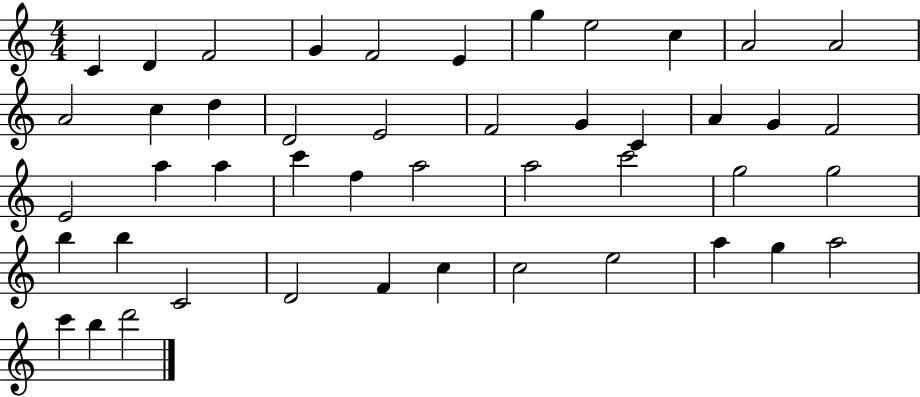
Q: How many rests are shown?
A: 0